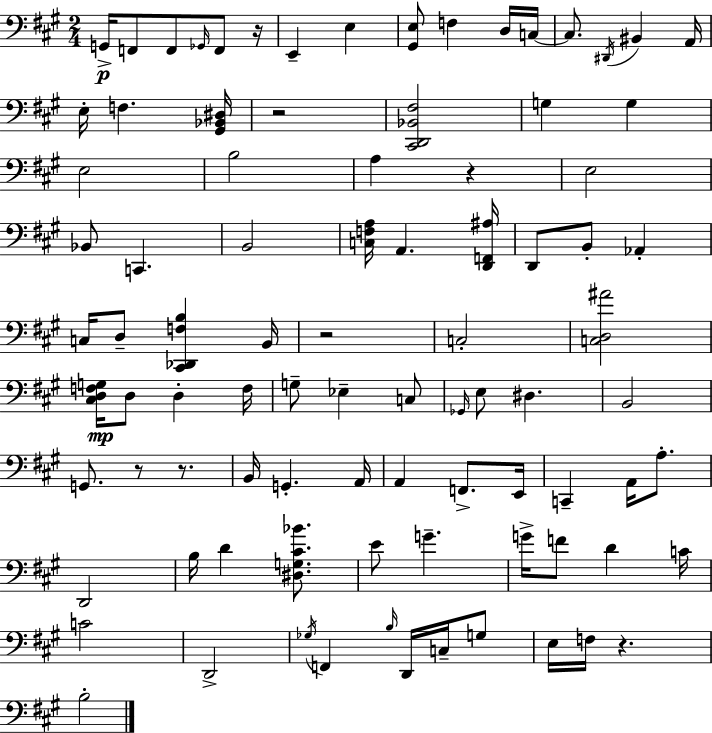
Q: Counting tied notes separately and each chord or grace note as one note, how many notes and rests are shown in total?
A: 89